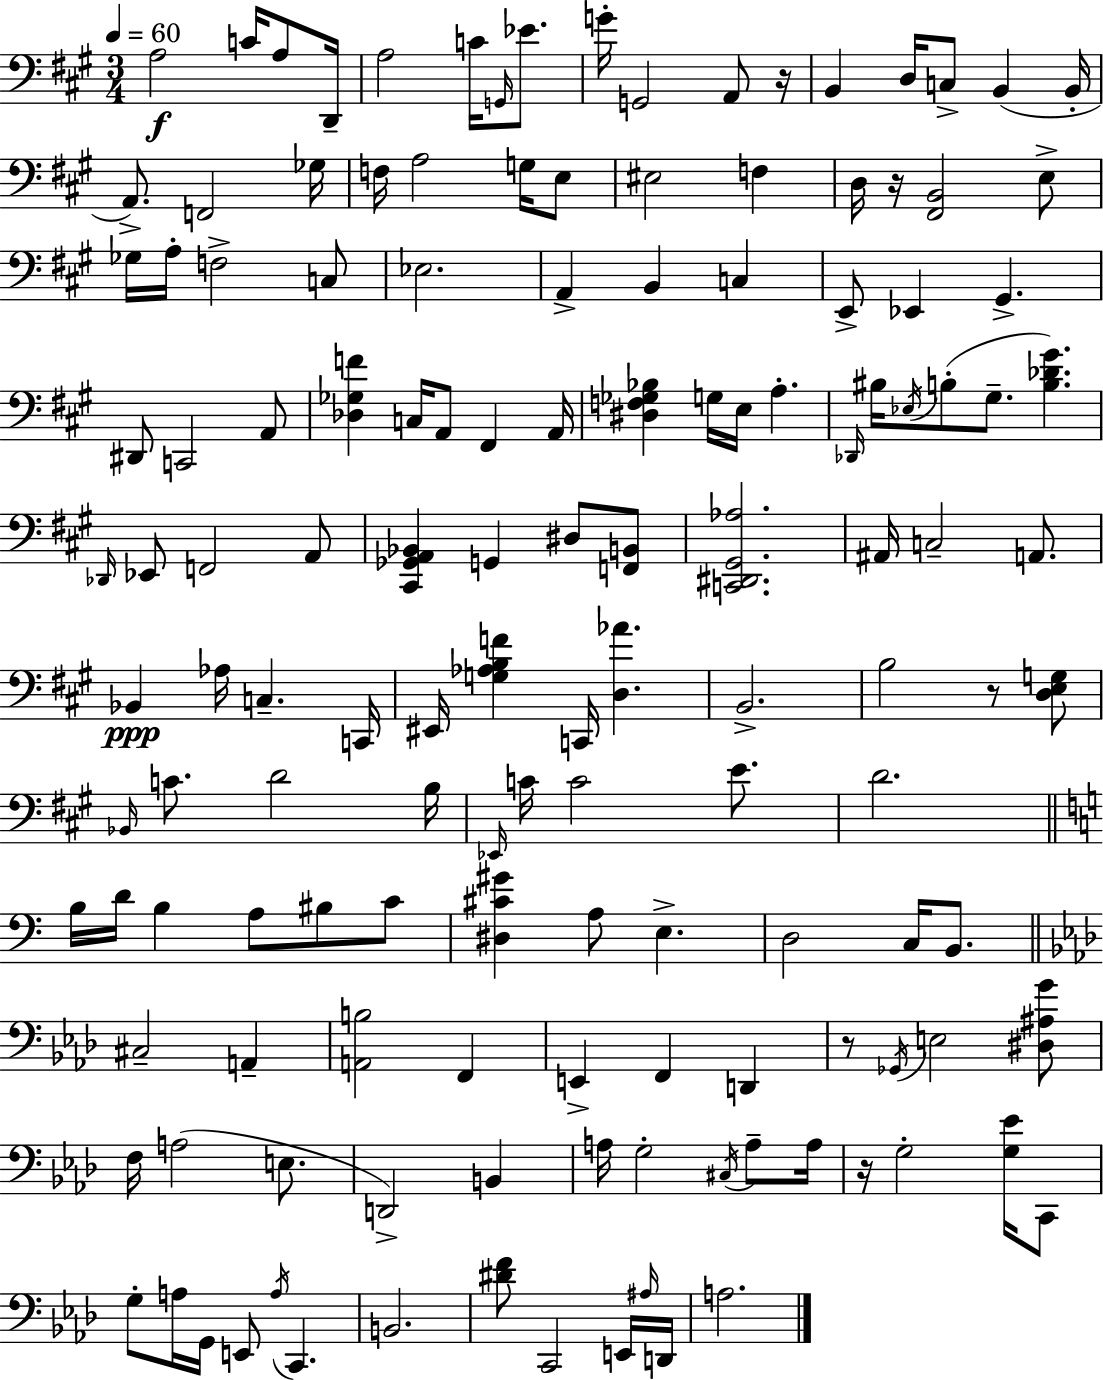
{
  \clef bass
  \numericTimeSignature
  \time 3/4
  \key a \major
  \tempo 4 = 60
  a2\f c'16 a8 d,16-- | a2 c'16 \grace { g,16 } ees'8. | g'16-. g,2 a,8 r16 | b,4 d16 c8-> b,4( b,16-. | \break a,8.->) f,2 ges16 | f16 a2 g16 e8 | eis2 f4 | d16 r16 <fis, b,>2 e8-> | \break ges16 a16-. f2-> c8 | ees2. | a,4-> b,4 c4 | e,8-> ees,4 gis,4.-> | \break dis,8 c,2 a,8 | <des ges f'>4 c16 a,8 fis,4 a,16 | <dis f ges bes>4 g16 e16 a4.-. | \grace { des,16 } bis16 \acciaccatura { ees16 } b8-.( gis8.-- <b des' gis'>4.) | \break \grace { des,16 } ees,8 f,2 a,8 | <cis, ges, a, bes,>4 g,4 dis8 <f, b,>8 | <c, dis, gis, aes>2. | ais,16 c2-- a,8. | \break bes,4\ppp aes16 c4.-- c,16 | eis,16 <g aes b f'>4 c,16 <d aes'>4. | b,2.-> | b2 r8 <d e g>8 | \break \grace { bes,16 } c'8. d'2 b16 | \grace { ees,16 } c'16 c'2 e'8. | d'2. | \bar "||" \break \key a \minor b16 d'16 b4 a8 bis8 c'8 | <dis cis' gis'>4 a8 e4.-> | d2 c16 b,8. | \bar "||" \break \key aes \major cis2-- a,4-- | <a, b>2 f,4 | e,4-> f,4 d,4 | r8 \acciaccatura { ges,16 } e2 <dis ais g'>8 | \break f16 a2( e8. | d,2->) b,4 | a16 g2-. \acciaccatura { cis16 } a8-- a16 | r16 g2-. <g ees'>16 c,8 | \break g8-. a16 g,16 e,8 \acciaccatura { a16 } c,4. | b,2. | <dis' f'>8 c,2 e,16 \grace { ais16 } d,16 | a2. | \break \bar "|."
}